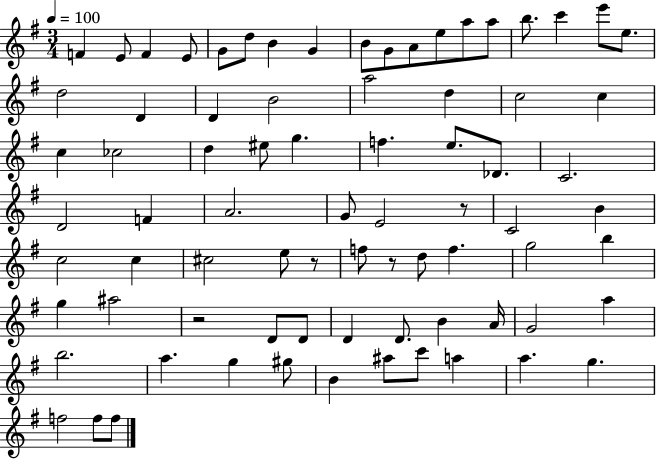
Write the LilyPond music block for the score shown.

{
  \clef treble
  \numericTimeSignature
  \time 3/4
  \key g \major
  \tempo 4 = 100
  f'4 e'8 f'4 e'8 | g'8 d''8 b'4 g'4 | b'8 g'8 a'8 e''8 a''8 a''8 | b''8. c'''4 e'''8 e''8. | \break d''2 d'4 | d'4 b'2 | a''2 d''4 | c''2 c''4 | \break c''4 ces''2 | d''4 eis''8 g''4. | f''4. e''8. des'8. | c'2. | \break d'2 f'4 | a'2. | g'8 e'2 r8 | c'2 b'4 | \break c''2 c''4 | cis''2 e''8 r8 | f''8 r8 d''8 f''4. | g''2 b''4 | \break g''4 ais''2 | r2 d'8 d'8 | d'4 d'8. b'4 a'16 | g'2 a''4 | \break b''2. | a''4. g''4 gis''8 | b'4 ais''8 c'''8 a''4 | a''4. g''4. | \break f''2 f''8 f''8 | \bar "|."
}